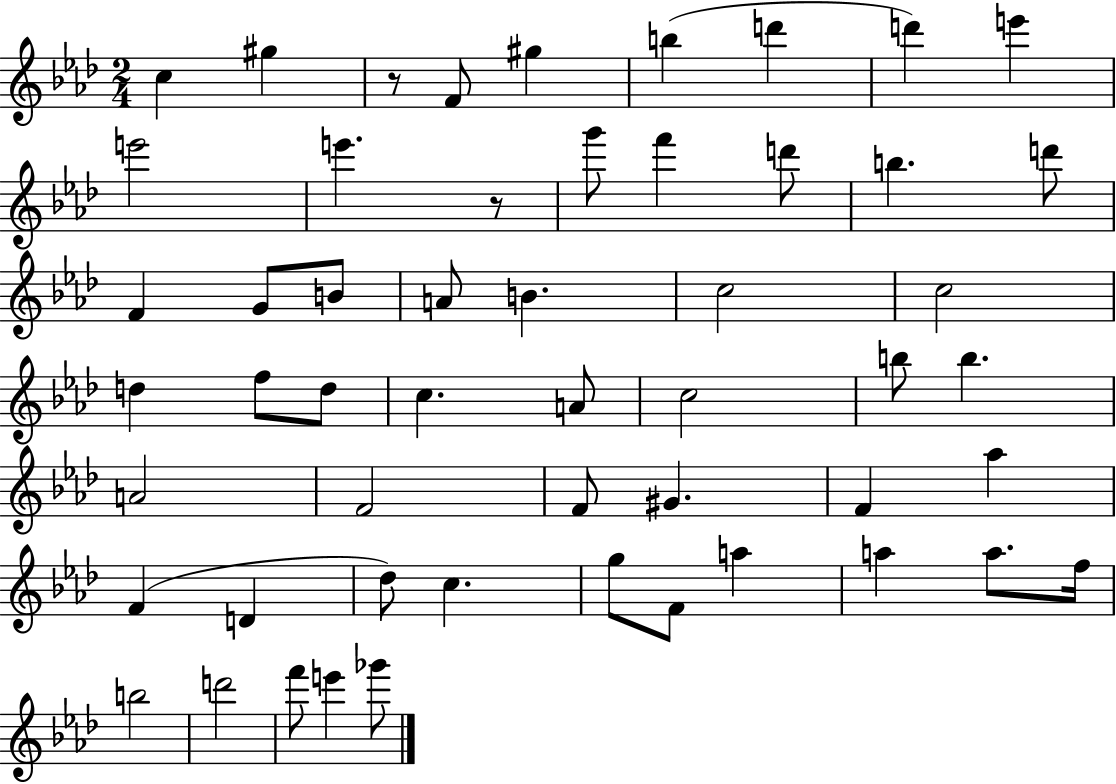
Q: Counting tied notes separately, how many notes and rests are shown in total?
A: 53